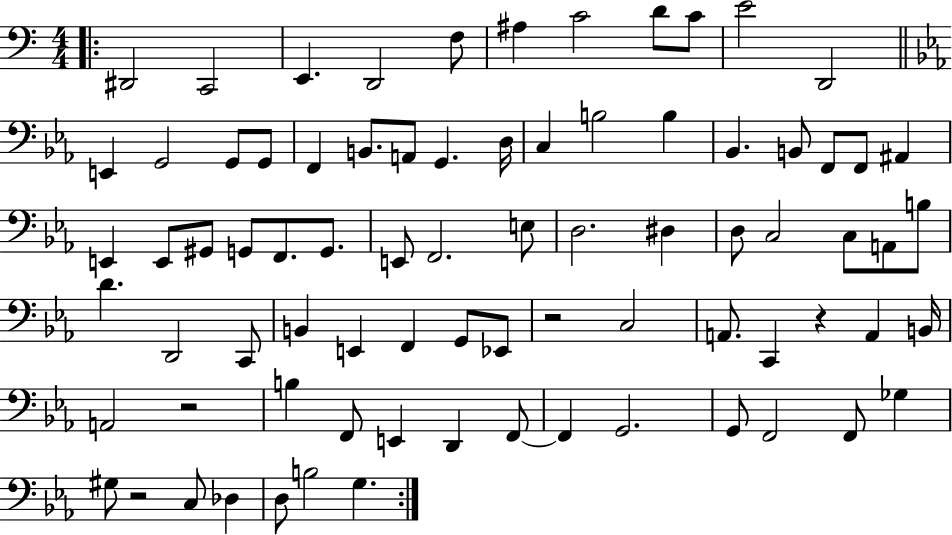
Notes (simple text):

D#2/h C2/h E2/q. D2/h F3/e A#3/q C4/h D4/e C4/e E4/h D2/h E2/q G2/h G2/e G2/e F2/q B2/e. A2/e G2/q. D3/s C3/q B3/h B3/q Bb2/q. B2/e F2/e F2/e A#2/q E2/q E2/e G#2/e G2/e F2/e. G2/e. E2/e F2/h. E3/e D3/h. D#3/q D3/e C3/h C3/e A2/e B3/e D4/q. D2/h C2/e B2/q E2/q F2/q G2/e Eb2/e R/h C3/h A2/e. C2/q R/q A2/q B2/s A2/h R/h B3/q F2/e E2/q D2/q F2/e F2/q G2/h. G2/e F2/h F2/e Gb3/q G#3/e R/h C3/e Db3/q D3/e B3/h G3/q.